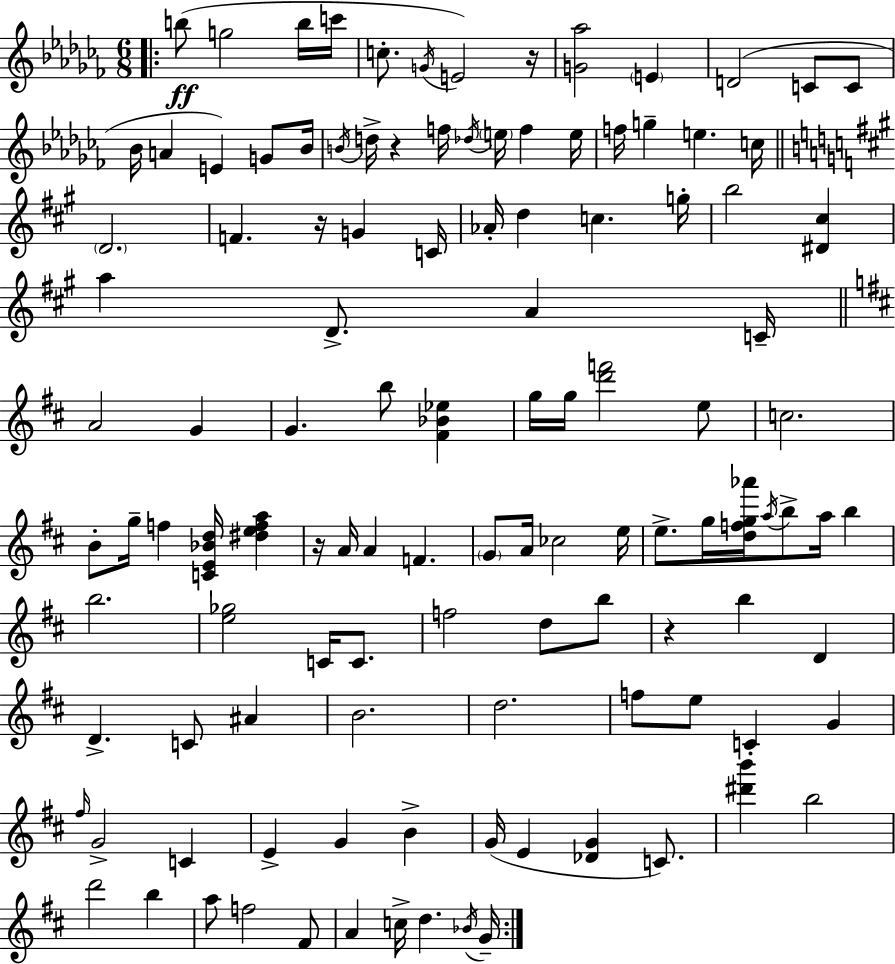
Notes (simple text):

B5/e G5/h B5/s C6/s C5/e. {G4/s} E4/h R/s [G4,Ab5]/h E4/q D4/h C4/e C4/e Bb4/s A4/q E4/q G4/e Bb4/s {B4/s} D5/s R/q F5/s {Db5/s} E5/s F5/q E5/s F5/s G5/q E5/q. C5/s D4/h. F4/q. R/s G4/q C4/s Ab4/s D5/q C5/q. G5/s B5/h [D#4,C#5]/q A5/q D4/e. A4/q C4/s A4/h G4/q G4/q. B5/e [F#4,Bb4,Eb5]/q G5/s G5/s [D6,F6]/h E5/e C5/h. B4/e G5/s F5/q [C4,E4,Bb4,D5]/s [D#5,E5,F5,A5]/q R/s A4/s A4/q F4/q. G4/e A4/s Cb5/h E5/s E5/e. G5/s [D5,F5,G5,Ab6]/s {A5/s} B5/e A5/s B5/q B5/h. [E5,Gb5]/h C4/s C4/e. F5/h D5/e B5/e R/q B5/q D4/q D4/q. C4/e A#4/q B4/h. D5/h. F5/e E5/e C4/q G4/q {F#5/s} G4/h C4/q E4/q G4/q B4/q G4/s E4/q [Db4,G4]/q C4/e. [D#6,B6]/q B5/h D6/h B5/q A5/e F5/h F#4/e A4/q C5/s D5/q. {Bb4/s} G4/s